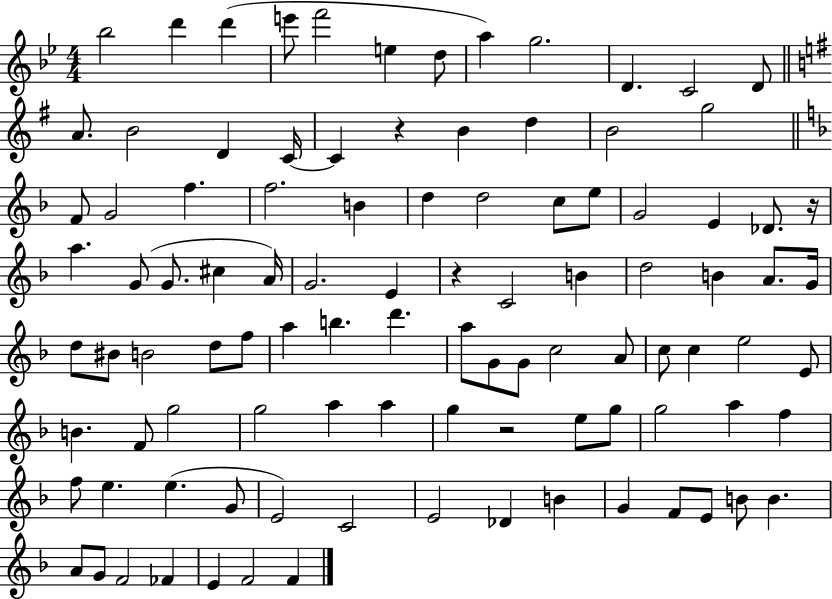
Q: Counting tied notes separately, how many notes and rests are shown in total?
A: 100